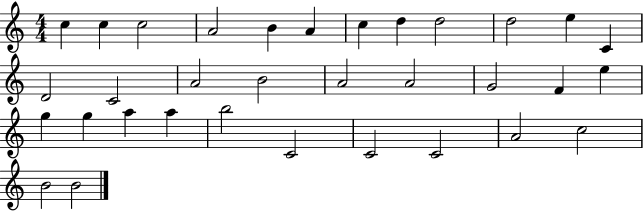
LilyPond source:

{
  \clef treble
  \numericTimeSignature
  \time 4/4
  \key c \major
  c''4 c''4 c''2 | a'2 b'4 a'4 | c''4 d''4 d''2 | d''2 e''4 c'4 | \break d'2 c'2 | a'2 b'2 | a'2 a'2 | g'2 f'4 e''4 | \break g''4 g''4 a''4 a''4 | b''2 c'2 | c'2 c'2 | a'2 c''2 | \break b'2 b'2 | \bar "|."
}